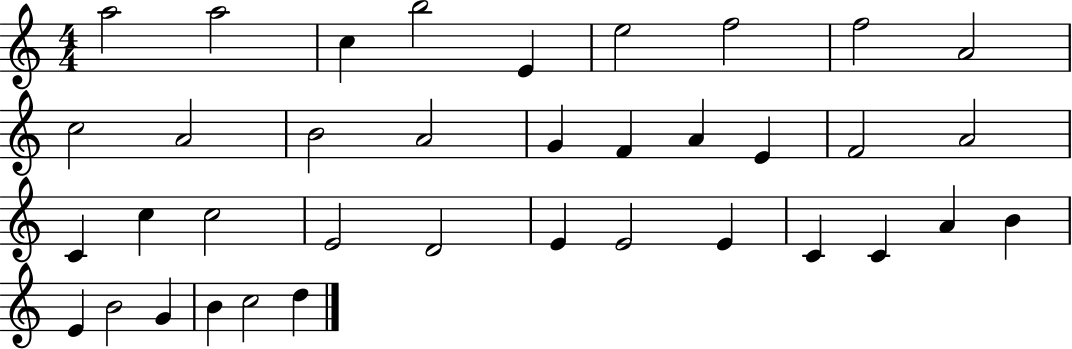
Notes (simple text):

A5/h A5/h C5/q B5/h E4/q E5/h F5/h F5/h A4/h C5/h A4/h B4/h A4/h G4/q F4/q A4/q E4/q F4/h A4/h C4/q C5/q C5/h E4/h D4/h E4/q E4/h E4/q C4/q C4/q A4/q B4/q E4/q B4/h G4/q B4/q C5/h D5/q